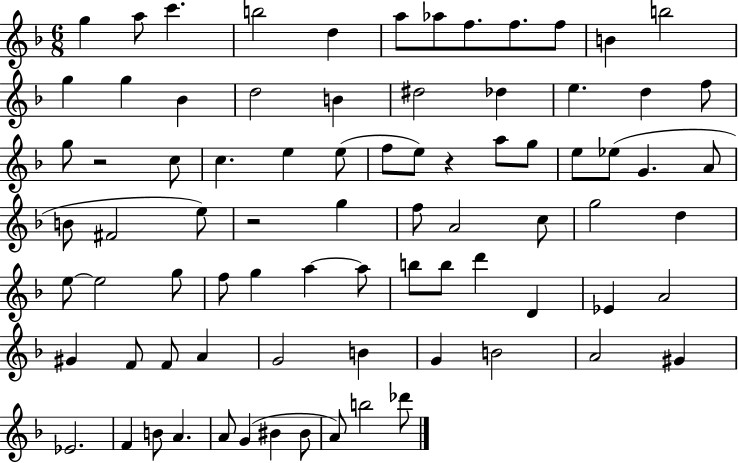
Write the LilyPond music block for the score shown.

{
  \clef treble
  \numericTimeSignature
  \time 6/8
  \key f \major
  g''4 a''8 c'''4. | b''2 d''4 | a''8 aes''8 f''8. f''8. f''8 | b'4 b''2 | \break g''4 g''4 bes'4 | d''2 b'4 | dis''2 des''4 | e''4. d''4 f''8 | \break g''8 r2 c''8 | c''4. e''4 e''8( | f''8 e''8) r4 a''8 g''8 | e''8 ees''8( g'4. a'8 | \break b'8 fis'2 e''8) | r2 g''4 | f''8 a'2 c''8 | g''2 d''4 | \break e''8~ e''2 g''8 | f''8 g''4 a''4~ a''8 | b''8 b''8 d'''4 d'4 | ees'4 a'2 | \break gis'4 f'8 f'8 a'4 | g'2 b'4 | g'4 b'2 | a'2 gis'4 | \break ees'2. | f'4 b'8 a'4. | a'8 g'4( bis'4 bis'8 | a'8) b''2 des'''8 | \break \bar "|."
}